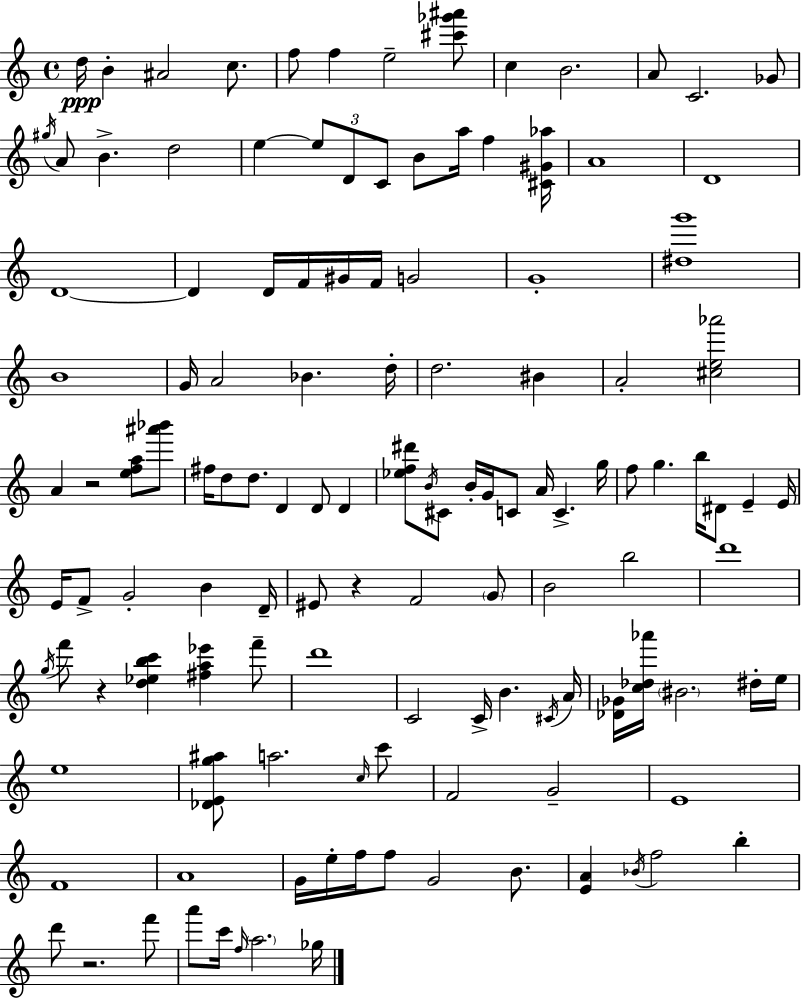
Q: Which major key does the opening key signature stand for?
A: C major